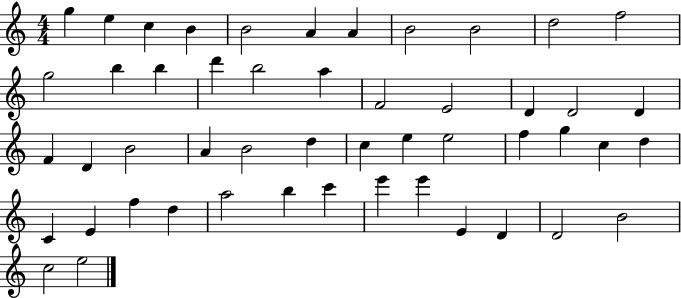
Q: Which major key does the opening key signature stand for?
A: C major